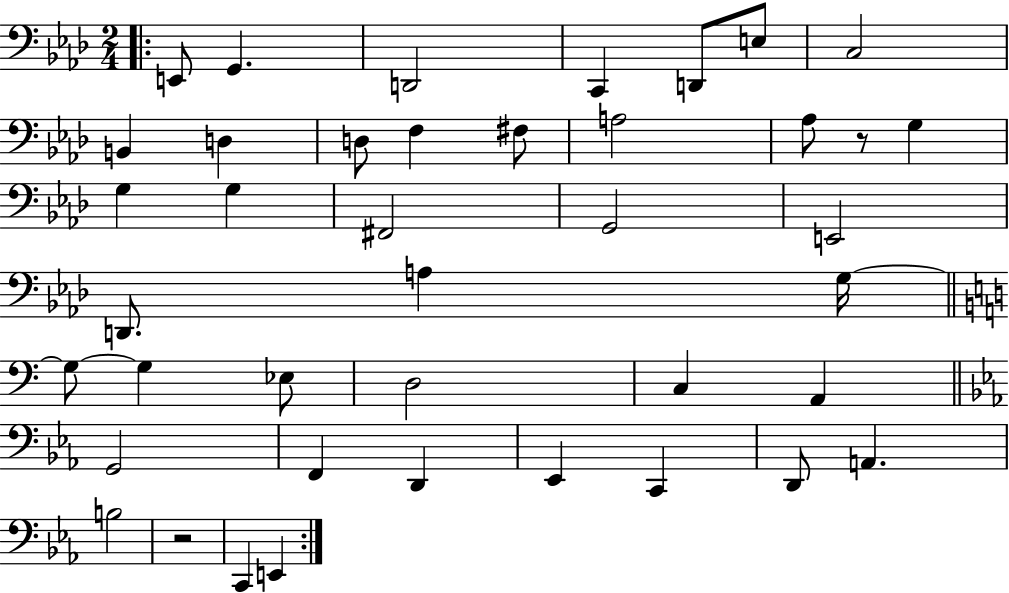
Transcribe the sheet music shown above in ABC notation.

X:1
T:
M:2/4
L:1/8
K:Ab clef=bass
|: =E,, G,,3 | =D,,4 | C,,2 =D,, =E, | C,4 |
=B,,2 =D,2 | =D, F,2 ^F, | =A,4 | A, z G,2 |
G,2 G,2 | ^F,,4 | G,,4 | =E,,4 |
=D,,3/2 =A,2 G,/2- ||
K:Am clef=bass
G,- G,2 _E, | D,4 | C,2 A,,2 ||
K:Cm clef=bass
G,,4 | F,,2 D,,2 | E,,2 C,,2 | D,, =A,,3 |
=B,4 | z4 | C,,2 =E,,2 :|